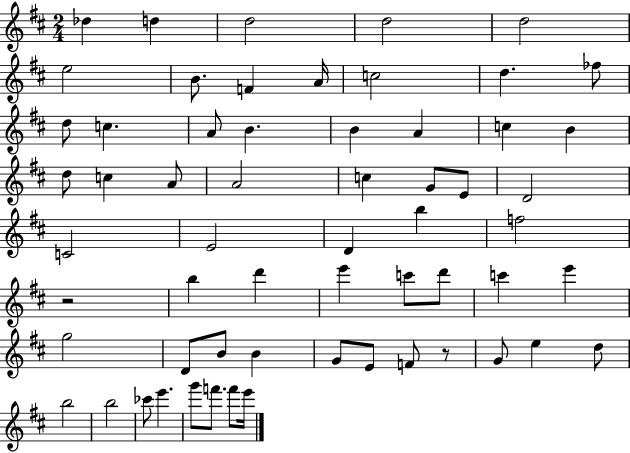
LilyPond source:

{
  \clef treble
  \numericTimeSignature
  \time 2/4
  \key d \major
  des''4 d''4 | d''2 | d''2 | d''2 | \break e''2 | b'8. f'4 a'16 | c''2 | d''4. fes''8 | \break d''8 c''4. | a'8 b'4. | b'4 a'4 | c''4 b'4 | \break d''8 c''4 a'8 | a'2 | c''4 g'8 e'8 | d'2 | \break c'2 | e'2 | d'4 b''4 | f''2 | \break r2 | b''4 d'''4 | e'''4 c'''8 d'''8 | c'''4 e'''4 | \break g''2 | d'8 b'8 b'4 | g'8 e'8 f'8 r8 | g'8 e''4 d''8 | \break b''2 | b''2 | ces'''8 e'''4. | g'''8 f'''8. f'''8 e'''16 | \break \bar "|."
}